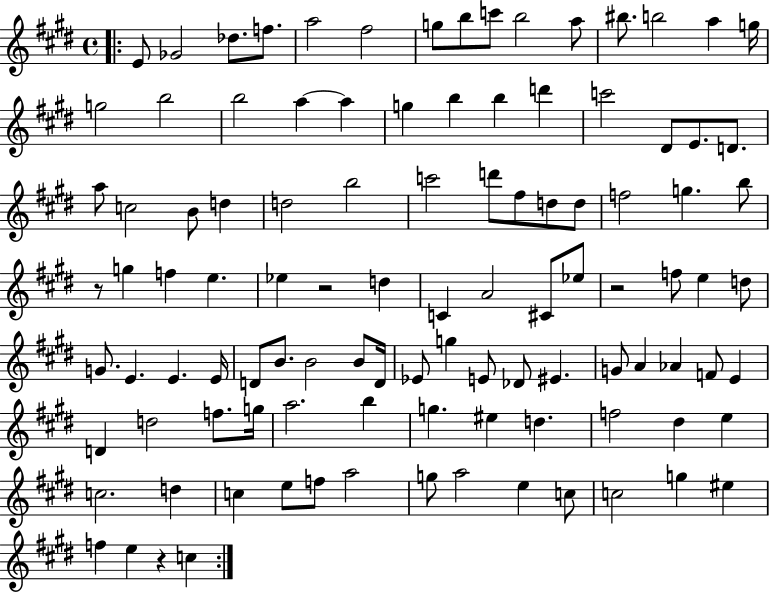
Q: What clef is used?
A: treble